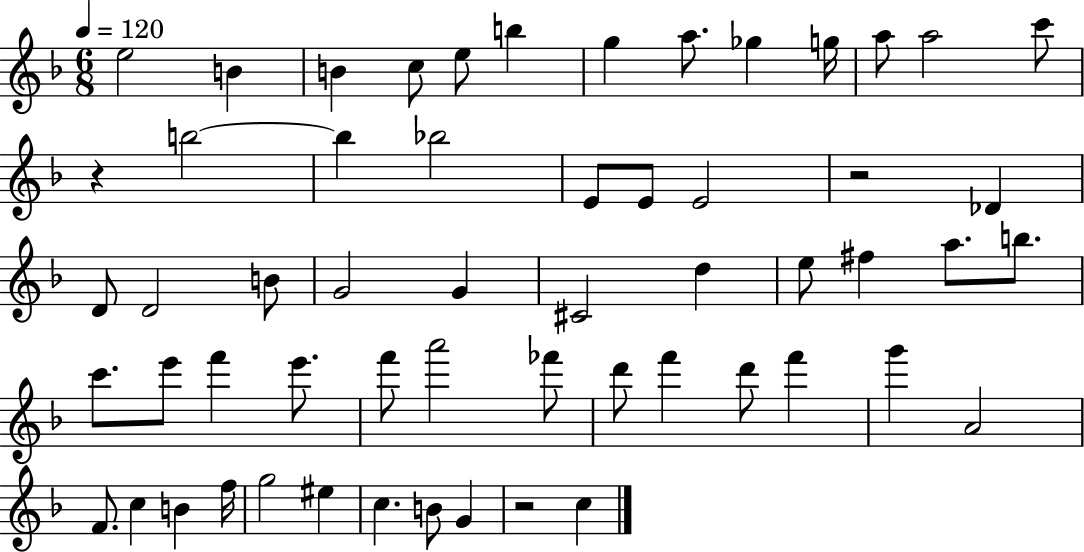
E5/h B4/q B4/q C5/e E5/e B5/q G5/q A5/e. Gb5/q G5/s A5/e A5/h C6/e R/q B5/h B5/q Bb5/h E4/e E4/e E4/h R/h Db4/q D4/e D4/h B4/e G4/h G4/q C#4/h D5/q E5/e F#5/q A5/e. B5/e. C6/e. E6/e F6/q E6/e. F6/e A6/h Fb6/e D6/e F6/q D6/e F6/q G6/q A4/h F4/e. C5/q B4/q F5/s G5/h E#5/q C5/q. B4/e G4/q R/h C5/q